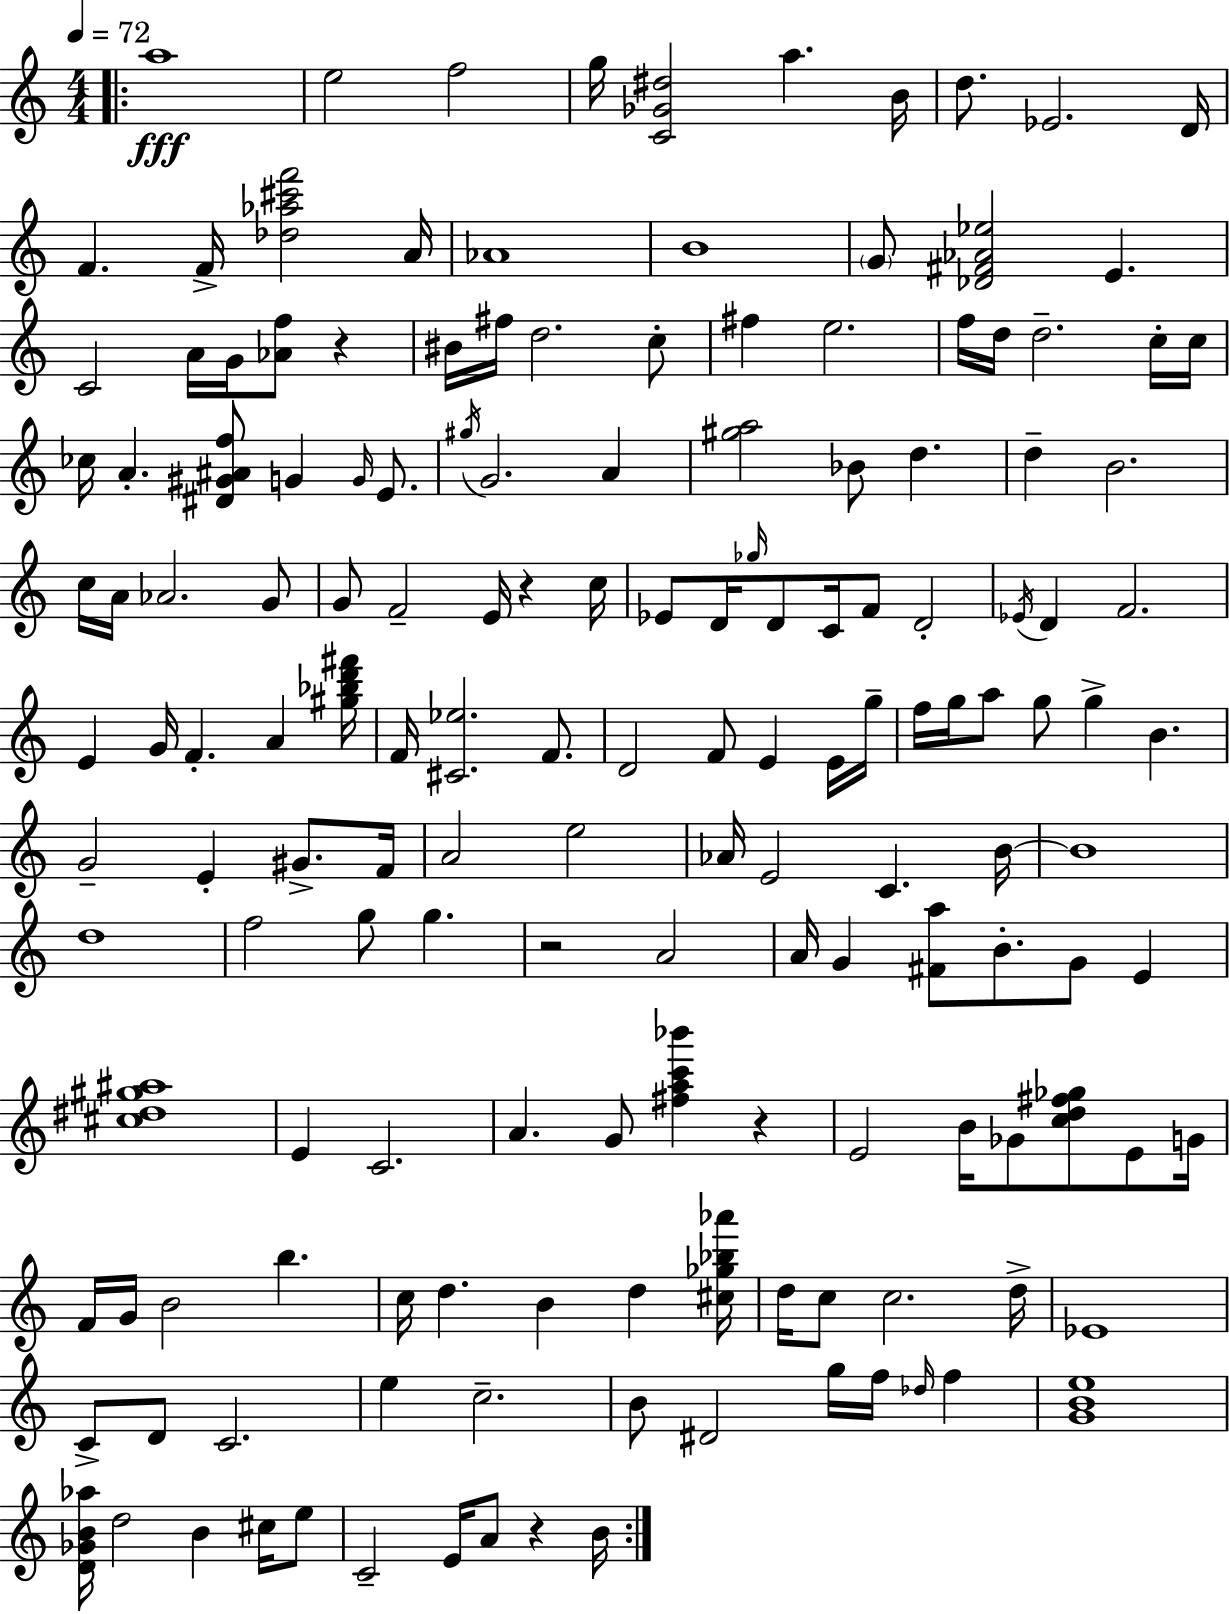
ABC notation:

X:1
T:
M:4/4
L:1/8
Q:1/4=72
K:Am
|: !fff!a8 | e4 f4 | g/2 [C_G^d]4 a3 B/2 | d3/2 _E6 D/2 |
F3 !accent!F/2 [_d_a^c'f']4 =A/2 | _A8 | B8 | G [_D^F_A_e]4 =E3 |
C4 A/2 G/2 [_Af] z2 | ^B/2 ^f/2 d6 .c | ^f2 e6 | f/2 d/2 !tenuto!d6 .c/2 c/2 |
_c/2 .A3 [^D^G^Af] =G2 {=G/2} E3/2 | {/^g/2} =G6 A2 | [^ga]4 _B d3 | !tenuto!d2 B6 |
c/2 A/2 _A6 G | G !tenuto!F4 E/2 z2 c/2 | _E D/2 {_g/2} D C/2 F .D4 | {/_E/2} D2 F6 |
E2 G/2 .F3 A2 [^g_bd'^f']/2 | F/2 [^C_e]6 F3/2 | D4 F E2 E/2 !tenuto!g/2 | f/2 g/2 a g !accent!g2 B3 |
!tenuto!G4 .E2 !accent!^G3/2 F/2 | A4 e4 | _A/2 E4 C3 B/2- | B8 |
d8 | f4 g g3 | z4 A4 | A/2 G2 [^Fa] .B3/2 G E2 |
[^c^d^g^a]8 | E2 C6 | A3 G [^fac'_b']2 z2 | E4 B/2 _G [cd^f_g] E =G/2 |
F/2 G/2 B4 b3 | c/2 d3 B2 d2 [^c_g_b_a']/2 | d/2 c c6 !accent!d/2 | _E8 |
!accent!C D C6 | e2 !tenuto!c6 | B ^D4 g/2 f/2 {_d/2} f2 | [GBe]8 |
[D_GB_a]/2 d4 B2 ^c/2 e | !tenuto!C4 E/2 A z2 B/2 :|